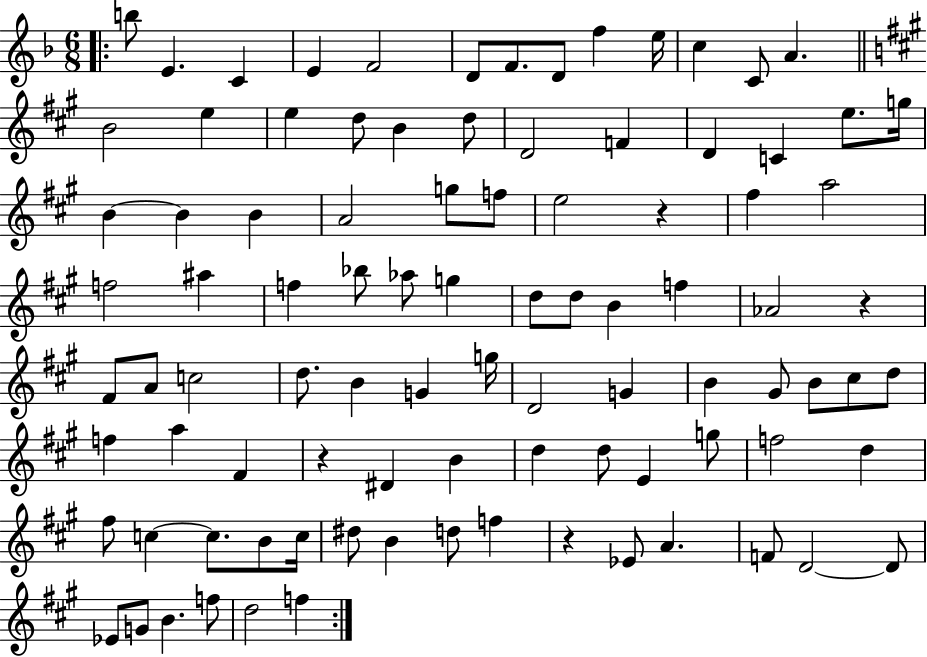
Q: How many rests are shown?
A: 4